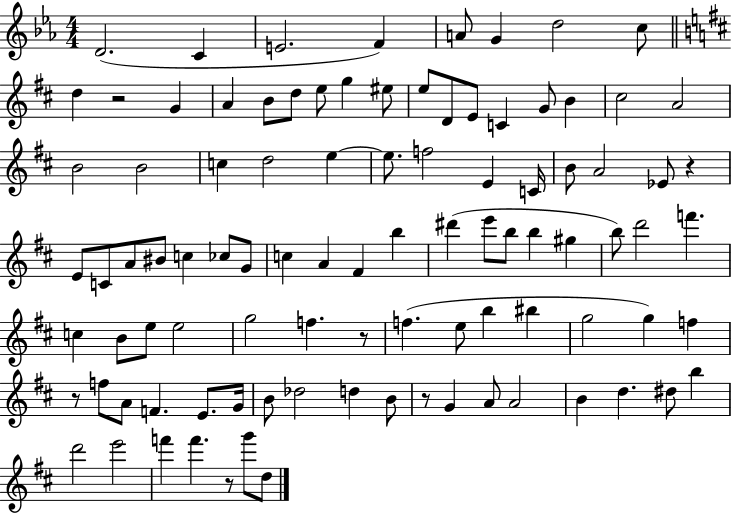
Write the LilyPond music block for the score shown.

{
  \clef treble
  \numericTimeSignature
  \time 4/4
  \key ees \major
  d'2.( c'4 | e'2. f'4) | a'8 g'4 d''2 c''8 | \bar "||" \break \key d \major d''4 r2 g'4 | a'4 b'8 d''8 e''8 g''4 eis''8 | e''8 d'8 e'8 c'4 g'8 b'4 | cis''2 a'2 | \break b'2 b'2 | c''4 d''2 e''4~ | e''8. f''2 e'4 c'16 | b'8 a'2 ees'8 r4 | \break e'8 c'8 a'8 bis'8 c''4 ces''8 g'8 | c''4 a'4 fis'4 b''4 | dis'''4( e'''8 b''8 b''4 gis''4 | b''8) d'''2 f'''4. | \break c''4 b'8 e''8 e''2 | g''2 f''4. r8 | f''4.( e''8 b''4 bis''4 | g''2 g''4) f''4 | \break r8 f''8 a'8 f'4. e'8. g'16 | b'8 des''2 d''4 b'8 | r8 g'4 a'8 a'2 | b'4 d''4. dis''8 b''4 | \break d'''2 e'''2 | f'''4 f'''4. r8 g'''8 d''8 | \bar "|."
}